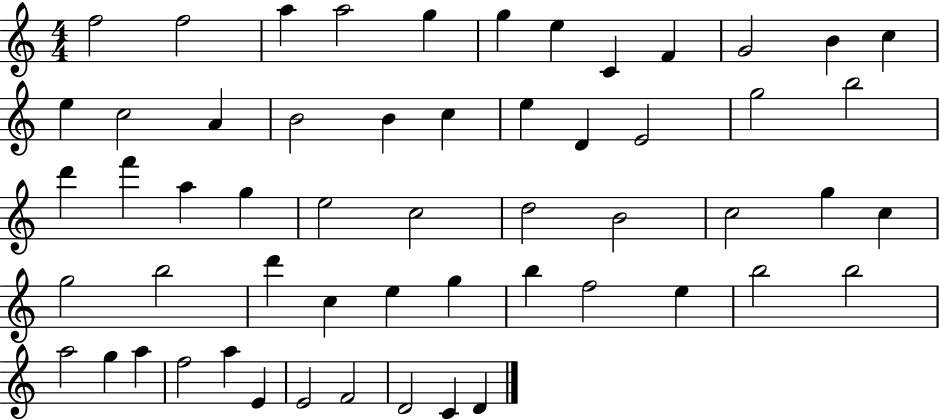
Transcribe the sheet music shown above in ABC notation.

X:1
T:
M:4/4
L:1/8
K:C
f4 f4 | a2 a4 g2 | g2 e2 C2 F2 | G4 B2 c2 |
e2 c4 A2 | B4 B2 c2 | e2 D2 E4 | g4 b4 |
d'2 f'2 a2 g2 | e4 c4 | d4 B4 | c4 g2 c2 |
g4 b4 | d'2 c2 e2 g2 | b2 f4 e2 | b4 b4 |
a4 g2 a2 | f4 a2 E2 | E4 F4 | D4 C2 D2 |]